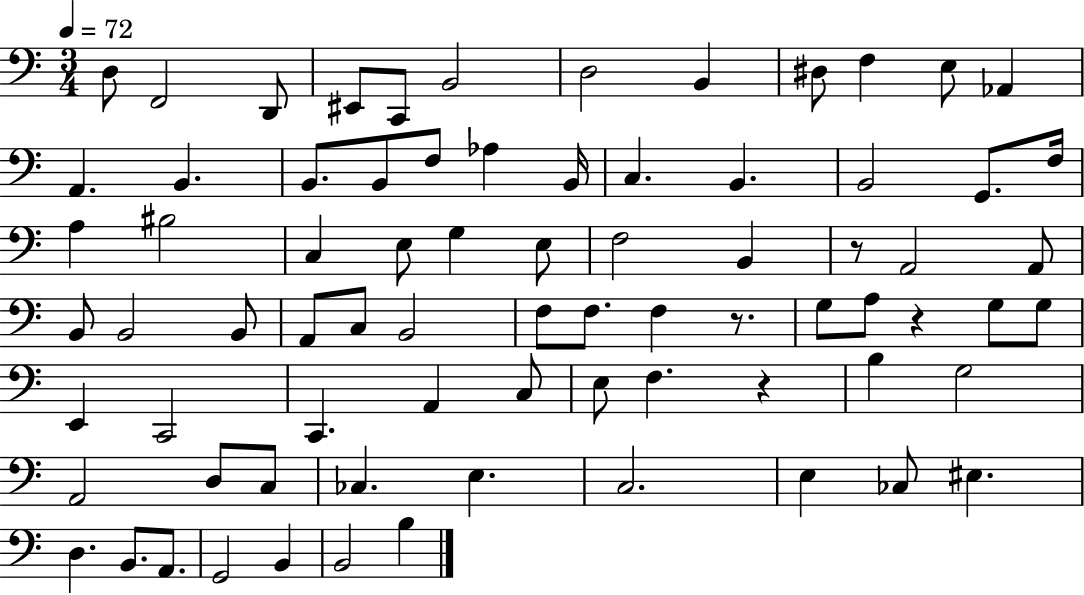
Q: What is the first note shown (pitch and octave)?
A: D3